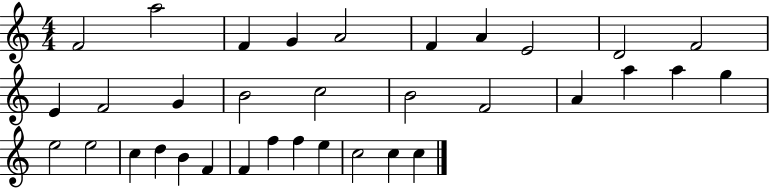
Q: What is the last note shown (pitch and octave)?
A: C5